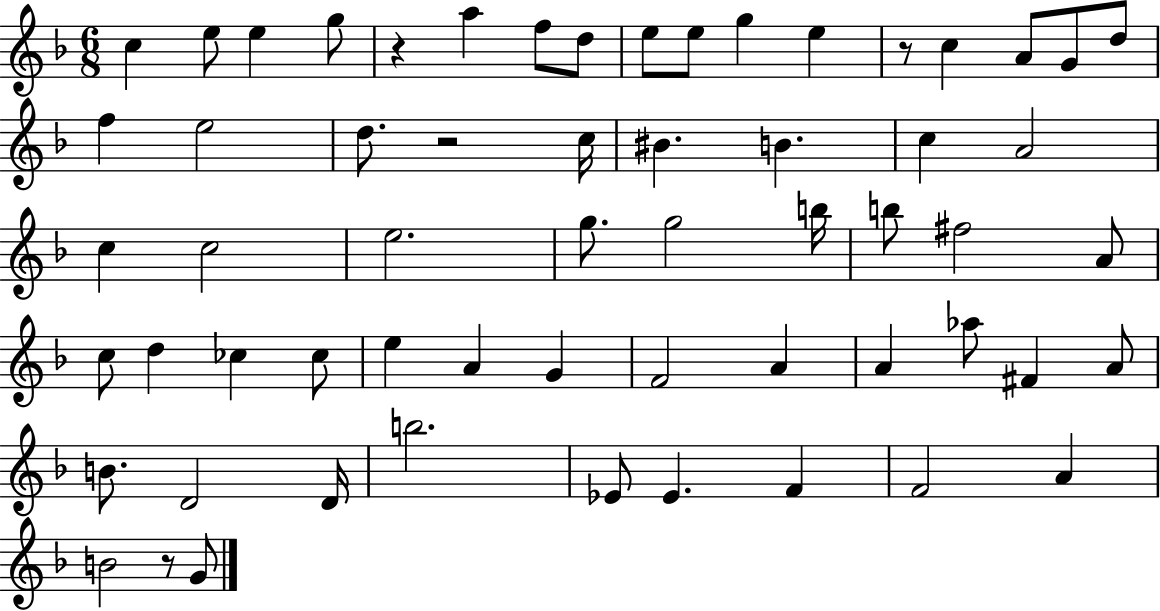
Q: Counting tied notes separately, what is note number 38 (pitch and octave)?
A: A4